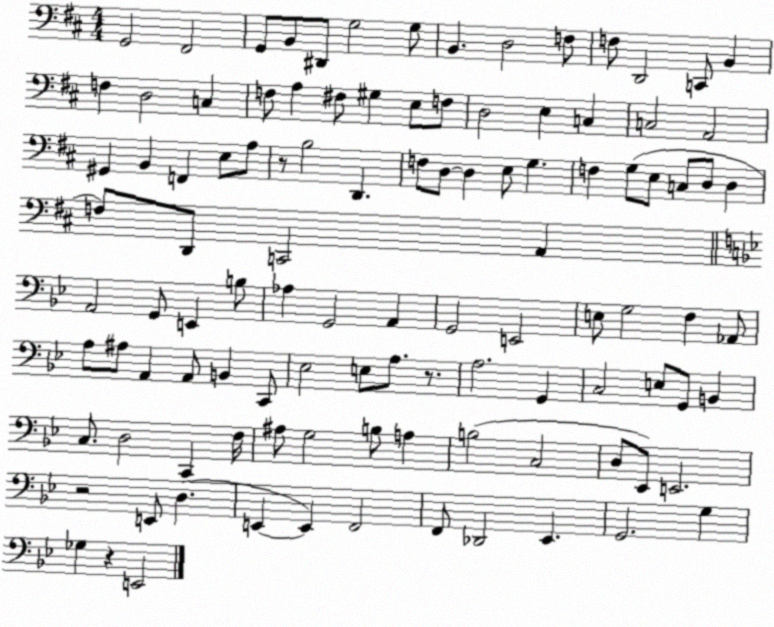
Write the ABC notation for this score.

X:1
T:
M:4/4
L:1/8
K:D clef=bass
G,,4 F,,4 | G,, B,, ^D,, G,4 G, | B,,3 D,4 =F, | =F, D,,4 =C,, B,,2 |
=F,2 D,4 =C,2 | =F, A,2 ^F, ^G,2 E, =F, | D,4 E,2 =C,2 | =C,4 A,,4 |
^G,,2 B,,2 =F,,2 E, A, | z B,4 D,,3 | =F, D,- D,2 E, G,3 | =F,2 (G, E, =C, D, D,2 |
=F,) D,, =C,,4 A,,2 ||
K:Bb clef=bass
A,,4 G,, =E,,2 =B, | _A,2 G,,4 =A,,2 | G,,4 =E,,4 | =E, G,4 F,2 _A,, |
A, ^A, =A,,2 =A,, =B,,2 C,, | E,4 =E, A,3/2 z3/2 | A,6 G,,2 | C,4 =E, G,, =B,,2 |
C,3/2 D,4 C,,2 F,/2 | ^A, G,4 =B, =A,2 | (=B,4 C,4 | D, E,,) =E,,6 |
z4 =E,, (D,3 | =E,,2- =E,,2) F,,4 | F,, _D,,4 E,,3 | G,,6 G,2 |
_G,2 z2 =E,,4 |]